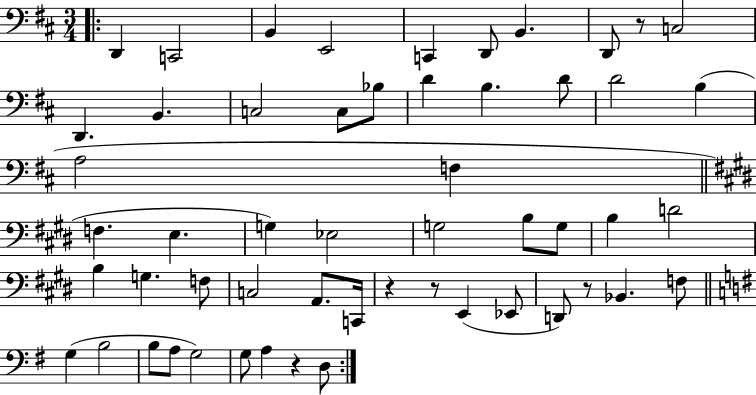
{
  \clef bass
  \numericTimeSignature
  \time 3/4
  \key d \major
  \repeat volta 2 { \bar ".|:" d,4 c,2 | b,4 e,2 | c,4 d,8 b,4. | d,8 r8 c2 | \break d,4. b,4. | c2 c8 bes8 | d'4 b4. d'8 | d'2 b4( | \break a2 f4 | \bar "||" \break \key e \major f4. e4. | g4) ees2 | g2 b8 g8 | b4 d'2 | \break b4 g4. f8 | c2 a,8. c,16 | r4 r8 e,4( ees,8 | d,8) r8 bes,4. f8 | \break \bar "||" \break \key e \minor g4( b2 | b8 a8 g2) | g8 a4 r4 d8 | }
}